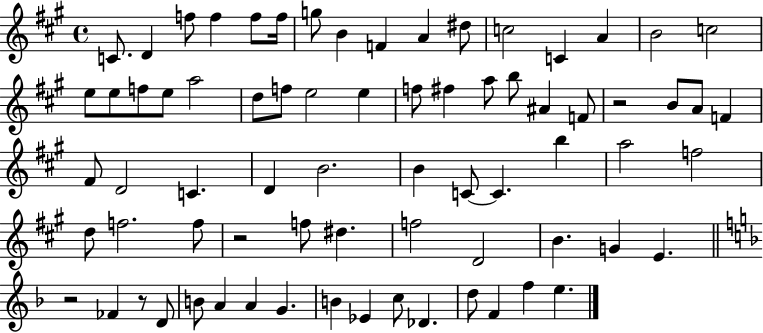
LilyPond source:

{
  \clef treble
  \time 4/4
  \defaultTimeSignature
  \key a \major
  c'8. d'4 f''8 f''4 f''8 f''16 | g''8 b'4 f'4 a'4 dis''8 | c''2 c'4 a'4 | b'2 c''2 | \break e''8 e''8 f''8 e''8 a''2 | d''8 f''8 e''2 e''4 | f''8 fis''4 a''8 b''8 ais'4 f'8 | r2 b'8 a'8 f'4 | \break fis'8 d'2 c'4. | d'4 b'2. | b'4 c'8~ c'4. b''4 | a''2 f''2 | \break d''8 f''2. f''8 | r2 f''8 dis''4. | f''2 d'2 | b'4. g'4 e'4. | \break \bar "||" \break \key d \minor r2 fes'4 r8 d'8 | b'8 a'4 a'4 g'4. | b'4 ees'4 c''8 des'4. | d''8 f'4 f''4 e''4. | \break \bar "|."
}